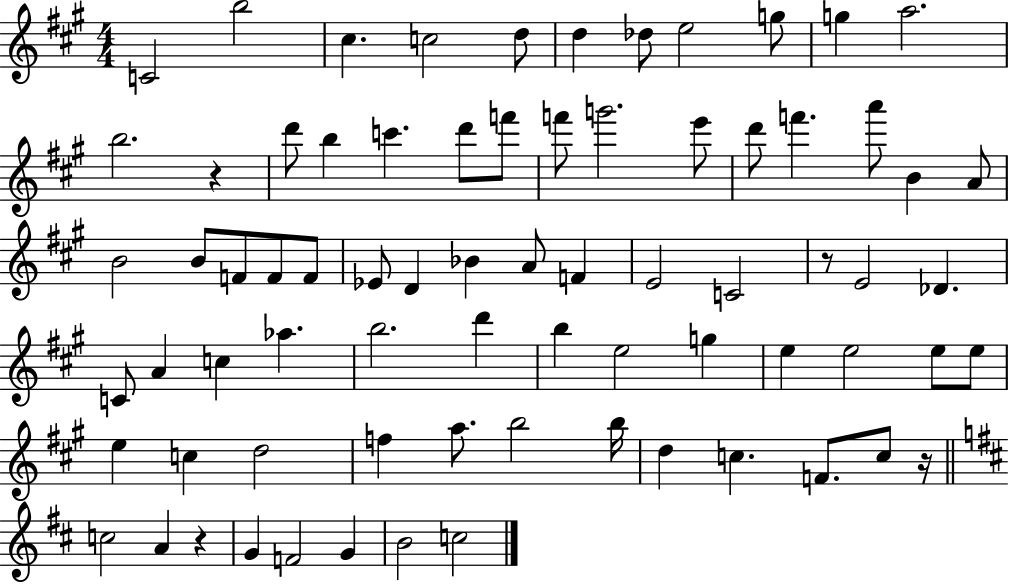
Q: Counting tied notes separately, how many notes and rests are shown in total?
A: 74